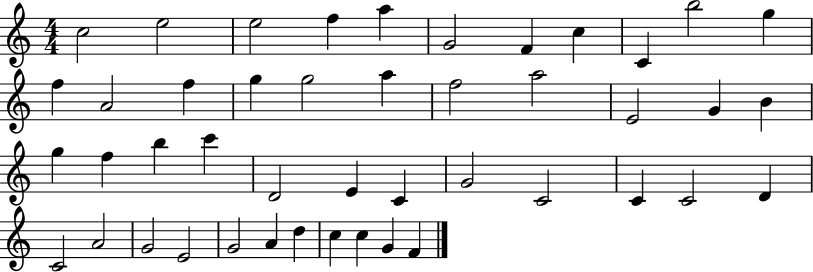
C5/h E5/h E5/h F5/q A5/q G4/h F4/q C5/q C4/q B5/h G5/q F5/q A4/h F5/q G5/q G5/h A5/q F5/h A5/h E4/h G4/q B4/q G5/q F5/q B5/q C6/q D4/h E4/q C4/q G4/h C4/h C4/q C4/h D4/q C4/h A4/h G4/h E4/h G4/h A4/q D5/q C5/q C5/q G4/q F4/q